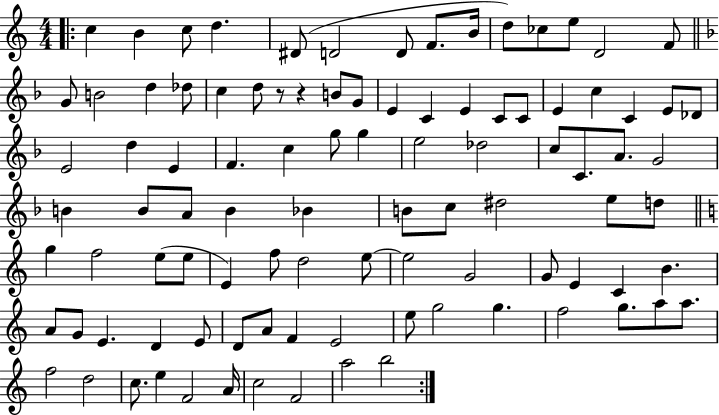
{
  \clef treble
  \numericTimeSignature
  \time 4/4
  \key c \major
  \repeat volta 2 { \bar ".|:" c''4 b'4 c''8 d''4. | dis'8( d'2 d'8 f'8. b'16 | d''8) ces''8 e''8 d'2 f'8 | \bar "||" \break \key f \major g'8 b'2 d''4 des''8 | c''4 d''8 r8 r4 b'8 g'8 | e'4 c'4 e'4 c'8 c'8 | e'4 c''4 c'4 e'8 des'8 | \break e'2 d''4 e'4 | f'4. c''4 g''8 g''4 | e''2 des''2 | c''8 c'8. a'8. g'2 | \break b'4 b'8 a'8 b'4 bes'4 | b'8 c''8 dis''2 e''8 d''8 | \bar "||" \break \key a \minor g''4 f''2 e''8( e''8 | e'4) f''8 d''2 e''8~ | e''2 g'2 | g'8 e'4 c'4 b'4. | \break a'8 g'8 e'4. d'4 e'8 | d'8 a'8 f'4 e'2 | e''8 g''2 g''4. | f''2 g''8. a''8 a''8. | \break f''2 d''2 | c''8. e''4 f'2 a'16 | c''2 f'2 | a''2 b''2 | \break }
}